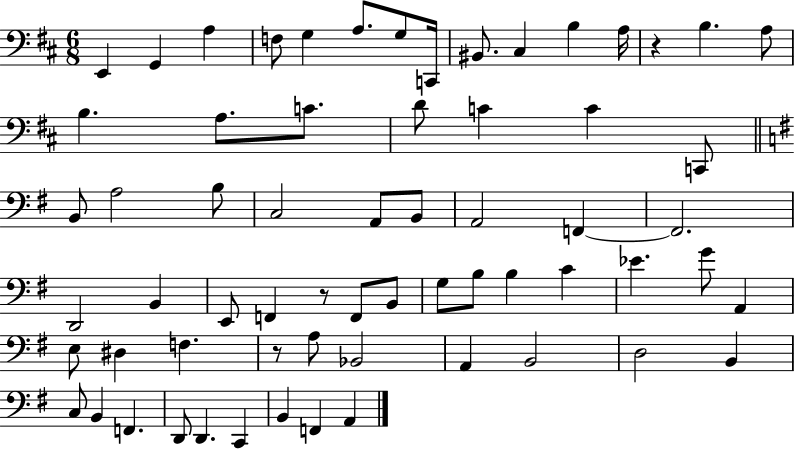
{
  \clef bass
  \numericTimeSignature
  \time 6/8
  \key d \major
  e,4 g,4 a4 | f8 g4 a8. g8 c,16 | bis,8. cis4 b4 a16 | r4 b4. a8 | \break b4. a8. c'8. | d'8 c'4 c'4 c,8 | \bar "||" \break \key e \minor b,8 a2 b8 | c2 a,8 b,8 | a,2 f,4~ | f,2. | \break d,2 b,4 | e,8 f,4 r8 f,8 b,8 | g8 b8 b4 c'4 | ees'4. g'8 a,4 | \break e8 dis4 f4. | r8 a8 bes,2 | a,4 b,2 | d2 b,4 | \break c8 b,4 f,4. | d,8 d,4. c,4 | b,4 f,4 a,4 | \bar "|."
}